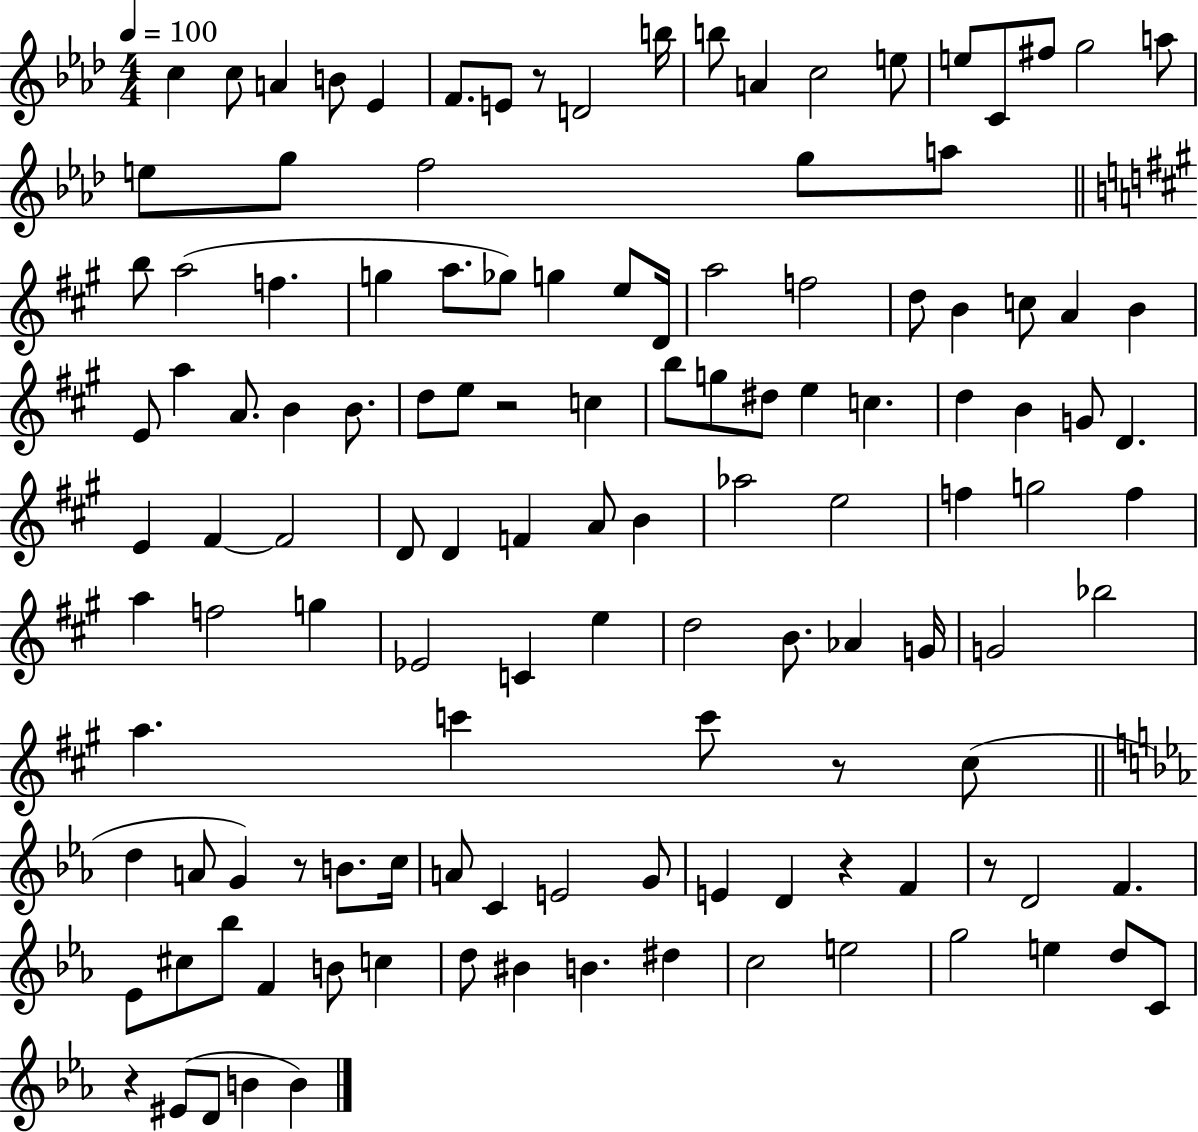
X:1
T:
M:4/4
L:1/8
Q:1/4=100
K:Ab
c2 c =A2 =B E2 | F3/2 =E z =D4 =b/2 | =b =A2 c4 =e | =e C ^f g4 =a |
=e g f4 g =a ||
K:A
b (a4 =f3 | =g2 a3/2 _g) =g2 e D/2 | a4 =f4 | d B2 =c A2 B2 |
E a2 A3/2 B2 B3/2 | d e z4 =c2 | b =g ^d e2 =c3 | d2 B2 =G D3 |
E2 F2- F4 | D D2 =F2 A B2 | _a4 e4 | =f2 =g4 =f2 |
a2 =f4 =g2 | _E4 =C2 =e2 | d4 B3/2 _A2 =G/2 | =G4 _b4 |
a3 =c'2 =c' z (^c ||
K:Cm
d2 =A G2) z =B3/2 c/2 | =A C2 =E4 G | =E2 D2 z2 F2 | z D4 F3 |
E ^c b F2 =B =c2 | d ^B2 =B3 ^d2 | c4 =e4 | g4 =e2 d C |
z2 (^E D =B2 =B2) |]